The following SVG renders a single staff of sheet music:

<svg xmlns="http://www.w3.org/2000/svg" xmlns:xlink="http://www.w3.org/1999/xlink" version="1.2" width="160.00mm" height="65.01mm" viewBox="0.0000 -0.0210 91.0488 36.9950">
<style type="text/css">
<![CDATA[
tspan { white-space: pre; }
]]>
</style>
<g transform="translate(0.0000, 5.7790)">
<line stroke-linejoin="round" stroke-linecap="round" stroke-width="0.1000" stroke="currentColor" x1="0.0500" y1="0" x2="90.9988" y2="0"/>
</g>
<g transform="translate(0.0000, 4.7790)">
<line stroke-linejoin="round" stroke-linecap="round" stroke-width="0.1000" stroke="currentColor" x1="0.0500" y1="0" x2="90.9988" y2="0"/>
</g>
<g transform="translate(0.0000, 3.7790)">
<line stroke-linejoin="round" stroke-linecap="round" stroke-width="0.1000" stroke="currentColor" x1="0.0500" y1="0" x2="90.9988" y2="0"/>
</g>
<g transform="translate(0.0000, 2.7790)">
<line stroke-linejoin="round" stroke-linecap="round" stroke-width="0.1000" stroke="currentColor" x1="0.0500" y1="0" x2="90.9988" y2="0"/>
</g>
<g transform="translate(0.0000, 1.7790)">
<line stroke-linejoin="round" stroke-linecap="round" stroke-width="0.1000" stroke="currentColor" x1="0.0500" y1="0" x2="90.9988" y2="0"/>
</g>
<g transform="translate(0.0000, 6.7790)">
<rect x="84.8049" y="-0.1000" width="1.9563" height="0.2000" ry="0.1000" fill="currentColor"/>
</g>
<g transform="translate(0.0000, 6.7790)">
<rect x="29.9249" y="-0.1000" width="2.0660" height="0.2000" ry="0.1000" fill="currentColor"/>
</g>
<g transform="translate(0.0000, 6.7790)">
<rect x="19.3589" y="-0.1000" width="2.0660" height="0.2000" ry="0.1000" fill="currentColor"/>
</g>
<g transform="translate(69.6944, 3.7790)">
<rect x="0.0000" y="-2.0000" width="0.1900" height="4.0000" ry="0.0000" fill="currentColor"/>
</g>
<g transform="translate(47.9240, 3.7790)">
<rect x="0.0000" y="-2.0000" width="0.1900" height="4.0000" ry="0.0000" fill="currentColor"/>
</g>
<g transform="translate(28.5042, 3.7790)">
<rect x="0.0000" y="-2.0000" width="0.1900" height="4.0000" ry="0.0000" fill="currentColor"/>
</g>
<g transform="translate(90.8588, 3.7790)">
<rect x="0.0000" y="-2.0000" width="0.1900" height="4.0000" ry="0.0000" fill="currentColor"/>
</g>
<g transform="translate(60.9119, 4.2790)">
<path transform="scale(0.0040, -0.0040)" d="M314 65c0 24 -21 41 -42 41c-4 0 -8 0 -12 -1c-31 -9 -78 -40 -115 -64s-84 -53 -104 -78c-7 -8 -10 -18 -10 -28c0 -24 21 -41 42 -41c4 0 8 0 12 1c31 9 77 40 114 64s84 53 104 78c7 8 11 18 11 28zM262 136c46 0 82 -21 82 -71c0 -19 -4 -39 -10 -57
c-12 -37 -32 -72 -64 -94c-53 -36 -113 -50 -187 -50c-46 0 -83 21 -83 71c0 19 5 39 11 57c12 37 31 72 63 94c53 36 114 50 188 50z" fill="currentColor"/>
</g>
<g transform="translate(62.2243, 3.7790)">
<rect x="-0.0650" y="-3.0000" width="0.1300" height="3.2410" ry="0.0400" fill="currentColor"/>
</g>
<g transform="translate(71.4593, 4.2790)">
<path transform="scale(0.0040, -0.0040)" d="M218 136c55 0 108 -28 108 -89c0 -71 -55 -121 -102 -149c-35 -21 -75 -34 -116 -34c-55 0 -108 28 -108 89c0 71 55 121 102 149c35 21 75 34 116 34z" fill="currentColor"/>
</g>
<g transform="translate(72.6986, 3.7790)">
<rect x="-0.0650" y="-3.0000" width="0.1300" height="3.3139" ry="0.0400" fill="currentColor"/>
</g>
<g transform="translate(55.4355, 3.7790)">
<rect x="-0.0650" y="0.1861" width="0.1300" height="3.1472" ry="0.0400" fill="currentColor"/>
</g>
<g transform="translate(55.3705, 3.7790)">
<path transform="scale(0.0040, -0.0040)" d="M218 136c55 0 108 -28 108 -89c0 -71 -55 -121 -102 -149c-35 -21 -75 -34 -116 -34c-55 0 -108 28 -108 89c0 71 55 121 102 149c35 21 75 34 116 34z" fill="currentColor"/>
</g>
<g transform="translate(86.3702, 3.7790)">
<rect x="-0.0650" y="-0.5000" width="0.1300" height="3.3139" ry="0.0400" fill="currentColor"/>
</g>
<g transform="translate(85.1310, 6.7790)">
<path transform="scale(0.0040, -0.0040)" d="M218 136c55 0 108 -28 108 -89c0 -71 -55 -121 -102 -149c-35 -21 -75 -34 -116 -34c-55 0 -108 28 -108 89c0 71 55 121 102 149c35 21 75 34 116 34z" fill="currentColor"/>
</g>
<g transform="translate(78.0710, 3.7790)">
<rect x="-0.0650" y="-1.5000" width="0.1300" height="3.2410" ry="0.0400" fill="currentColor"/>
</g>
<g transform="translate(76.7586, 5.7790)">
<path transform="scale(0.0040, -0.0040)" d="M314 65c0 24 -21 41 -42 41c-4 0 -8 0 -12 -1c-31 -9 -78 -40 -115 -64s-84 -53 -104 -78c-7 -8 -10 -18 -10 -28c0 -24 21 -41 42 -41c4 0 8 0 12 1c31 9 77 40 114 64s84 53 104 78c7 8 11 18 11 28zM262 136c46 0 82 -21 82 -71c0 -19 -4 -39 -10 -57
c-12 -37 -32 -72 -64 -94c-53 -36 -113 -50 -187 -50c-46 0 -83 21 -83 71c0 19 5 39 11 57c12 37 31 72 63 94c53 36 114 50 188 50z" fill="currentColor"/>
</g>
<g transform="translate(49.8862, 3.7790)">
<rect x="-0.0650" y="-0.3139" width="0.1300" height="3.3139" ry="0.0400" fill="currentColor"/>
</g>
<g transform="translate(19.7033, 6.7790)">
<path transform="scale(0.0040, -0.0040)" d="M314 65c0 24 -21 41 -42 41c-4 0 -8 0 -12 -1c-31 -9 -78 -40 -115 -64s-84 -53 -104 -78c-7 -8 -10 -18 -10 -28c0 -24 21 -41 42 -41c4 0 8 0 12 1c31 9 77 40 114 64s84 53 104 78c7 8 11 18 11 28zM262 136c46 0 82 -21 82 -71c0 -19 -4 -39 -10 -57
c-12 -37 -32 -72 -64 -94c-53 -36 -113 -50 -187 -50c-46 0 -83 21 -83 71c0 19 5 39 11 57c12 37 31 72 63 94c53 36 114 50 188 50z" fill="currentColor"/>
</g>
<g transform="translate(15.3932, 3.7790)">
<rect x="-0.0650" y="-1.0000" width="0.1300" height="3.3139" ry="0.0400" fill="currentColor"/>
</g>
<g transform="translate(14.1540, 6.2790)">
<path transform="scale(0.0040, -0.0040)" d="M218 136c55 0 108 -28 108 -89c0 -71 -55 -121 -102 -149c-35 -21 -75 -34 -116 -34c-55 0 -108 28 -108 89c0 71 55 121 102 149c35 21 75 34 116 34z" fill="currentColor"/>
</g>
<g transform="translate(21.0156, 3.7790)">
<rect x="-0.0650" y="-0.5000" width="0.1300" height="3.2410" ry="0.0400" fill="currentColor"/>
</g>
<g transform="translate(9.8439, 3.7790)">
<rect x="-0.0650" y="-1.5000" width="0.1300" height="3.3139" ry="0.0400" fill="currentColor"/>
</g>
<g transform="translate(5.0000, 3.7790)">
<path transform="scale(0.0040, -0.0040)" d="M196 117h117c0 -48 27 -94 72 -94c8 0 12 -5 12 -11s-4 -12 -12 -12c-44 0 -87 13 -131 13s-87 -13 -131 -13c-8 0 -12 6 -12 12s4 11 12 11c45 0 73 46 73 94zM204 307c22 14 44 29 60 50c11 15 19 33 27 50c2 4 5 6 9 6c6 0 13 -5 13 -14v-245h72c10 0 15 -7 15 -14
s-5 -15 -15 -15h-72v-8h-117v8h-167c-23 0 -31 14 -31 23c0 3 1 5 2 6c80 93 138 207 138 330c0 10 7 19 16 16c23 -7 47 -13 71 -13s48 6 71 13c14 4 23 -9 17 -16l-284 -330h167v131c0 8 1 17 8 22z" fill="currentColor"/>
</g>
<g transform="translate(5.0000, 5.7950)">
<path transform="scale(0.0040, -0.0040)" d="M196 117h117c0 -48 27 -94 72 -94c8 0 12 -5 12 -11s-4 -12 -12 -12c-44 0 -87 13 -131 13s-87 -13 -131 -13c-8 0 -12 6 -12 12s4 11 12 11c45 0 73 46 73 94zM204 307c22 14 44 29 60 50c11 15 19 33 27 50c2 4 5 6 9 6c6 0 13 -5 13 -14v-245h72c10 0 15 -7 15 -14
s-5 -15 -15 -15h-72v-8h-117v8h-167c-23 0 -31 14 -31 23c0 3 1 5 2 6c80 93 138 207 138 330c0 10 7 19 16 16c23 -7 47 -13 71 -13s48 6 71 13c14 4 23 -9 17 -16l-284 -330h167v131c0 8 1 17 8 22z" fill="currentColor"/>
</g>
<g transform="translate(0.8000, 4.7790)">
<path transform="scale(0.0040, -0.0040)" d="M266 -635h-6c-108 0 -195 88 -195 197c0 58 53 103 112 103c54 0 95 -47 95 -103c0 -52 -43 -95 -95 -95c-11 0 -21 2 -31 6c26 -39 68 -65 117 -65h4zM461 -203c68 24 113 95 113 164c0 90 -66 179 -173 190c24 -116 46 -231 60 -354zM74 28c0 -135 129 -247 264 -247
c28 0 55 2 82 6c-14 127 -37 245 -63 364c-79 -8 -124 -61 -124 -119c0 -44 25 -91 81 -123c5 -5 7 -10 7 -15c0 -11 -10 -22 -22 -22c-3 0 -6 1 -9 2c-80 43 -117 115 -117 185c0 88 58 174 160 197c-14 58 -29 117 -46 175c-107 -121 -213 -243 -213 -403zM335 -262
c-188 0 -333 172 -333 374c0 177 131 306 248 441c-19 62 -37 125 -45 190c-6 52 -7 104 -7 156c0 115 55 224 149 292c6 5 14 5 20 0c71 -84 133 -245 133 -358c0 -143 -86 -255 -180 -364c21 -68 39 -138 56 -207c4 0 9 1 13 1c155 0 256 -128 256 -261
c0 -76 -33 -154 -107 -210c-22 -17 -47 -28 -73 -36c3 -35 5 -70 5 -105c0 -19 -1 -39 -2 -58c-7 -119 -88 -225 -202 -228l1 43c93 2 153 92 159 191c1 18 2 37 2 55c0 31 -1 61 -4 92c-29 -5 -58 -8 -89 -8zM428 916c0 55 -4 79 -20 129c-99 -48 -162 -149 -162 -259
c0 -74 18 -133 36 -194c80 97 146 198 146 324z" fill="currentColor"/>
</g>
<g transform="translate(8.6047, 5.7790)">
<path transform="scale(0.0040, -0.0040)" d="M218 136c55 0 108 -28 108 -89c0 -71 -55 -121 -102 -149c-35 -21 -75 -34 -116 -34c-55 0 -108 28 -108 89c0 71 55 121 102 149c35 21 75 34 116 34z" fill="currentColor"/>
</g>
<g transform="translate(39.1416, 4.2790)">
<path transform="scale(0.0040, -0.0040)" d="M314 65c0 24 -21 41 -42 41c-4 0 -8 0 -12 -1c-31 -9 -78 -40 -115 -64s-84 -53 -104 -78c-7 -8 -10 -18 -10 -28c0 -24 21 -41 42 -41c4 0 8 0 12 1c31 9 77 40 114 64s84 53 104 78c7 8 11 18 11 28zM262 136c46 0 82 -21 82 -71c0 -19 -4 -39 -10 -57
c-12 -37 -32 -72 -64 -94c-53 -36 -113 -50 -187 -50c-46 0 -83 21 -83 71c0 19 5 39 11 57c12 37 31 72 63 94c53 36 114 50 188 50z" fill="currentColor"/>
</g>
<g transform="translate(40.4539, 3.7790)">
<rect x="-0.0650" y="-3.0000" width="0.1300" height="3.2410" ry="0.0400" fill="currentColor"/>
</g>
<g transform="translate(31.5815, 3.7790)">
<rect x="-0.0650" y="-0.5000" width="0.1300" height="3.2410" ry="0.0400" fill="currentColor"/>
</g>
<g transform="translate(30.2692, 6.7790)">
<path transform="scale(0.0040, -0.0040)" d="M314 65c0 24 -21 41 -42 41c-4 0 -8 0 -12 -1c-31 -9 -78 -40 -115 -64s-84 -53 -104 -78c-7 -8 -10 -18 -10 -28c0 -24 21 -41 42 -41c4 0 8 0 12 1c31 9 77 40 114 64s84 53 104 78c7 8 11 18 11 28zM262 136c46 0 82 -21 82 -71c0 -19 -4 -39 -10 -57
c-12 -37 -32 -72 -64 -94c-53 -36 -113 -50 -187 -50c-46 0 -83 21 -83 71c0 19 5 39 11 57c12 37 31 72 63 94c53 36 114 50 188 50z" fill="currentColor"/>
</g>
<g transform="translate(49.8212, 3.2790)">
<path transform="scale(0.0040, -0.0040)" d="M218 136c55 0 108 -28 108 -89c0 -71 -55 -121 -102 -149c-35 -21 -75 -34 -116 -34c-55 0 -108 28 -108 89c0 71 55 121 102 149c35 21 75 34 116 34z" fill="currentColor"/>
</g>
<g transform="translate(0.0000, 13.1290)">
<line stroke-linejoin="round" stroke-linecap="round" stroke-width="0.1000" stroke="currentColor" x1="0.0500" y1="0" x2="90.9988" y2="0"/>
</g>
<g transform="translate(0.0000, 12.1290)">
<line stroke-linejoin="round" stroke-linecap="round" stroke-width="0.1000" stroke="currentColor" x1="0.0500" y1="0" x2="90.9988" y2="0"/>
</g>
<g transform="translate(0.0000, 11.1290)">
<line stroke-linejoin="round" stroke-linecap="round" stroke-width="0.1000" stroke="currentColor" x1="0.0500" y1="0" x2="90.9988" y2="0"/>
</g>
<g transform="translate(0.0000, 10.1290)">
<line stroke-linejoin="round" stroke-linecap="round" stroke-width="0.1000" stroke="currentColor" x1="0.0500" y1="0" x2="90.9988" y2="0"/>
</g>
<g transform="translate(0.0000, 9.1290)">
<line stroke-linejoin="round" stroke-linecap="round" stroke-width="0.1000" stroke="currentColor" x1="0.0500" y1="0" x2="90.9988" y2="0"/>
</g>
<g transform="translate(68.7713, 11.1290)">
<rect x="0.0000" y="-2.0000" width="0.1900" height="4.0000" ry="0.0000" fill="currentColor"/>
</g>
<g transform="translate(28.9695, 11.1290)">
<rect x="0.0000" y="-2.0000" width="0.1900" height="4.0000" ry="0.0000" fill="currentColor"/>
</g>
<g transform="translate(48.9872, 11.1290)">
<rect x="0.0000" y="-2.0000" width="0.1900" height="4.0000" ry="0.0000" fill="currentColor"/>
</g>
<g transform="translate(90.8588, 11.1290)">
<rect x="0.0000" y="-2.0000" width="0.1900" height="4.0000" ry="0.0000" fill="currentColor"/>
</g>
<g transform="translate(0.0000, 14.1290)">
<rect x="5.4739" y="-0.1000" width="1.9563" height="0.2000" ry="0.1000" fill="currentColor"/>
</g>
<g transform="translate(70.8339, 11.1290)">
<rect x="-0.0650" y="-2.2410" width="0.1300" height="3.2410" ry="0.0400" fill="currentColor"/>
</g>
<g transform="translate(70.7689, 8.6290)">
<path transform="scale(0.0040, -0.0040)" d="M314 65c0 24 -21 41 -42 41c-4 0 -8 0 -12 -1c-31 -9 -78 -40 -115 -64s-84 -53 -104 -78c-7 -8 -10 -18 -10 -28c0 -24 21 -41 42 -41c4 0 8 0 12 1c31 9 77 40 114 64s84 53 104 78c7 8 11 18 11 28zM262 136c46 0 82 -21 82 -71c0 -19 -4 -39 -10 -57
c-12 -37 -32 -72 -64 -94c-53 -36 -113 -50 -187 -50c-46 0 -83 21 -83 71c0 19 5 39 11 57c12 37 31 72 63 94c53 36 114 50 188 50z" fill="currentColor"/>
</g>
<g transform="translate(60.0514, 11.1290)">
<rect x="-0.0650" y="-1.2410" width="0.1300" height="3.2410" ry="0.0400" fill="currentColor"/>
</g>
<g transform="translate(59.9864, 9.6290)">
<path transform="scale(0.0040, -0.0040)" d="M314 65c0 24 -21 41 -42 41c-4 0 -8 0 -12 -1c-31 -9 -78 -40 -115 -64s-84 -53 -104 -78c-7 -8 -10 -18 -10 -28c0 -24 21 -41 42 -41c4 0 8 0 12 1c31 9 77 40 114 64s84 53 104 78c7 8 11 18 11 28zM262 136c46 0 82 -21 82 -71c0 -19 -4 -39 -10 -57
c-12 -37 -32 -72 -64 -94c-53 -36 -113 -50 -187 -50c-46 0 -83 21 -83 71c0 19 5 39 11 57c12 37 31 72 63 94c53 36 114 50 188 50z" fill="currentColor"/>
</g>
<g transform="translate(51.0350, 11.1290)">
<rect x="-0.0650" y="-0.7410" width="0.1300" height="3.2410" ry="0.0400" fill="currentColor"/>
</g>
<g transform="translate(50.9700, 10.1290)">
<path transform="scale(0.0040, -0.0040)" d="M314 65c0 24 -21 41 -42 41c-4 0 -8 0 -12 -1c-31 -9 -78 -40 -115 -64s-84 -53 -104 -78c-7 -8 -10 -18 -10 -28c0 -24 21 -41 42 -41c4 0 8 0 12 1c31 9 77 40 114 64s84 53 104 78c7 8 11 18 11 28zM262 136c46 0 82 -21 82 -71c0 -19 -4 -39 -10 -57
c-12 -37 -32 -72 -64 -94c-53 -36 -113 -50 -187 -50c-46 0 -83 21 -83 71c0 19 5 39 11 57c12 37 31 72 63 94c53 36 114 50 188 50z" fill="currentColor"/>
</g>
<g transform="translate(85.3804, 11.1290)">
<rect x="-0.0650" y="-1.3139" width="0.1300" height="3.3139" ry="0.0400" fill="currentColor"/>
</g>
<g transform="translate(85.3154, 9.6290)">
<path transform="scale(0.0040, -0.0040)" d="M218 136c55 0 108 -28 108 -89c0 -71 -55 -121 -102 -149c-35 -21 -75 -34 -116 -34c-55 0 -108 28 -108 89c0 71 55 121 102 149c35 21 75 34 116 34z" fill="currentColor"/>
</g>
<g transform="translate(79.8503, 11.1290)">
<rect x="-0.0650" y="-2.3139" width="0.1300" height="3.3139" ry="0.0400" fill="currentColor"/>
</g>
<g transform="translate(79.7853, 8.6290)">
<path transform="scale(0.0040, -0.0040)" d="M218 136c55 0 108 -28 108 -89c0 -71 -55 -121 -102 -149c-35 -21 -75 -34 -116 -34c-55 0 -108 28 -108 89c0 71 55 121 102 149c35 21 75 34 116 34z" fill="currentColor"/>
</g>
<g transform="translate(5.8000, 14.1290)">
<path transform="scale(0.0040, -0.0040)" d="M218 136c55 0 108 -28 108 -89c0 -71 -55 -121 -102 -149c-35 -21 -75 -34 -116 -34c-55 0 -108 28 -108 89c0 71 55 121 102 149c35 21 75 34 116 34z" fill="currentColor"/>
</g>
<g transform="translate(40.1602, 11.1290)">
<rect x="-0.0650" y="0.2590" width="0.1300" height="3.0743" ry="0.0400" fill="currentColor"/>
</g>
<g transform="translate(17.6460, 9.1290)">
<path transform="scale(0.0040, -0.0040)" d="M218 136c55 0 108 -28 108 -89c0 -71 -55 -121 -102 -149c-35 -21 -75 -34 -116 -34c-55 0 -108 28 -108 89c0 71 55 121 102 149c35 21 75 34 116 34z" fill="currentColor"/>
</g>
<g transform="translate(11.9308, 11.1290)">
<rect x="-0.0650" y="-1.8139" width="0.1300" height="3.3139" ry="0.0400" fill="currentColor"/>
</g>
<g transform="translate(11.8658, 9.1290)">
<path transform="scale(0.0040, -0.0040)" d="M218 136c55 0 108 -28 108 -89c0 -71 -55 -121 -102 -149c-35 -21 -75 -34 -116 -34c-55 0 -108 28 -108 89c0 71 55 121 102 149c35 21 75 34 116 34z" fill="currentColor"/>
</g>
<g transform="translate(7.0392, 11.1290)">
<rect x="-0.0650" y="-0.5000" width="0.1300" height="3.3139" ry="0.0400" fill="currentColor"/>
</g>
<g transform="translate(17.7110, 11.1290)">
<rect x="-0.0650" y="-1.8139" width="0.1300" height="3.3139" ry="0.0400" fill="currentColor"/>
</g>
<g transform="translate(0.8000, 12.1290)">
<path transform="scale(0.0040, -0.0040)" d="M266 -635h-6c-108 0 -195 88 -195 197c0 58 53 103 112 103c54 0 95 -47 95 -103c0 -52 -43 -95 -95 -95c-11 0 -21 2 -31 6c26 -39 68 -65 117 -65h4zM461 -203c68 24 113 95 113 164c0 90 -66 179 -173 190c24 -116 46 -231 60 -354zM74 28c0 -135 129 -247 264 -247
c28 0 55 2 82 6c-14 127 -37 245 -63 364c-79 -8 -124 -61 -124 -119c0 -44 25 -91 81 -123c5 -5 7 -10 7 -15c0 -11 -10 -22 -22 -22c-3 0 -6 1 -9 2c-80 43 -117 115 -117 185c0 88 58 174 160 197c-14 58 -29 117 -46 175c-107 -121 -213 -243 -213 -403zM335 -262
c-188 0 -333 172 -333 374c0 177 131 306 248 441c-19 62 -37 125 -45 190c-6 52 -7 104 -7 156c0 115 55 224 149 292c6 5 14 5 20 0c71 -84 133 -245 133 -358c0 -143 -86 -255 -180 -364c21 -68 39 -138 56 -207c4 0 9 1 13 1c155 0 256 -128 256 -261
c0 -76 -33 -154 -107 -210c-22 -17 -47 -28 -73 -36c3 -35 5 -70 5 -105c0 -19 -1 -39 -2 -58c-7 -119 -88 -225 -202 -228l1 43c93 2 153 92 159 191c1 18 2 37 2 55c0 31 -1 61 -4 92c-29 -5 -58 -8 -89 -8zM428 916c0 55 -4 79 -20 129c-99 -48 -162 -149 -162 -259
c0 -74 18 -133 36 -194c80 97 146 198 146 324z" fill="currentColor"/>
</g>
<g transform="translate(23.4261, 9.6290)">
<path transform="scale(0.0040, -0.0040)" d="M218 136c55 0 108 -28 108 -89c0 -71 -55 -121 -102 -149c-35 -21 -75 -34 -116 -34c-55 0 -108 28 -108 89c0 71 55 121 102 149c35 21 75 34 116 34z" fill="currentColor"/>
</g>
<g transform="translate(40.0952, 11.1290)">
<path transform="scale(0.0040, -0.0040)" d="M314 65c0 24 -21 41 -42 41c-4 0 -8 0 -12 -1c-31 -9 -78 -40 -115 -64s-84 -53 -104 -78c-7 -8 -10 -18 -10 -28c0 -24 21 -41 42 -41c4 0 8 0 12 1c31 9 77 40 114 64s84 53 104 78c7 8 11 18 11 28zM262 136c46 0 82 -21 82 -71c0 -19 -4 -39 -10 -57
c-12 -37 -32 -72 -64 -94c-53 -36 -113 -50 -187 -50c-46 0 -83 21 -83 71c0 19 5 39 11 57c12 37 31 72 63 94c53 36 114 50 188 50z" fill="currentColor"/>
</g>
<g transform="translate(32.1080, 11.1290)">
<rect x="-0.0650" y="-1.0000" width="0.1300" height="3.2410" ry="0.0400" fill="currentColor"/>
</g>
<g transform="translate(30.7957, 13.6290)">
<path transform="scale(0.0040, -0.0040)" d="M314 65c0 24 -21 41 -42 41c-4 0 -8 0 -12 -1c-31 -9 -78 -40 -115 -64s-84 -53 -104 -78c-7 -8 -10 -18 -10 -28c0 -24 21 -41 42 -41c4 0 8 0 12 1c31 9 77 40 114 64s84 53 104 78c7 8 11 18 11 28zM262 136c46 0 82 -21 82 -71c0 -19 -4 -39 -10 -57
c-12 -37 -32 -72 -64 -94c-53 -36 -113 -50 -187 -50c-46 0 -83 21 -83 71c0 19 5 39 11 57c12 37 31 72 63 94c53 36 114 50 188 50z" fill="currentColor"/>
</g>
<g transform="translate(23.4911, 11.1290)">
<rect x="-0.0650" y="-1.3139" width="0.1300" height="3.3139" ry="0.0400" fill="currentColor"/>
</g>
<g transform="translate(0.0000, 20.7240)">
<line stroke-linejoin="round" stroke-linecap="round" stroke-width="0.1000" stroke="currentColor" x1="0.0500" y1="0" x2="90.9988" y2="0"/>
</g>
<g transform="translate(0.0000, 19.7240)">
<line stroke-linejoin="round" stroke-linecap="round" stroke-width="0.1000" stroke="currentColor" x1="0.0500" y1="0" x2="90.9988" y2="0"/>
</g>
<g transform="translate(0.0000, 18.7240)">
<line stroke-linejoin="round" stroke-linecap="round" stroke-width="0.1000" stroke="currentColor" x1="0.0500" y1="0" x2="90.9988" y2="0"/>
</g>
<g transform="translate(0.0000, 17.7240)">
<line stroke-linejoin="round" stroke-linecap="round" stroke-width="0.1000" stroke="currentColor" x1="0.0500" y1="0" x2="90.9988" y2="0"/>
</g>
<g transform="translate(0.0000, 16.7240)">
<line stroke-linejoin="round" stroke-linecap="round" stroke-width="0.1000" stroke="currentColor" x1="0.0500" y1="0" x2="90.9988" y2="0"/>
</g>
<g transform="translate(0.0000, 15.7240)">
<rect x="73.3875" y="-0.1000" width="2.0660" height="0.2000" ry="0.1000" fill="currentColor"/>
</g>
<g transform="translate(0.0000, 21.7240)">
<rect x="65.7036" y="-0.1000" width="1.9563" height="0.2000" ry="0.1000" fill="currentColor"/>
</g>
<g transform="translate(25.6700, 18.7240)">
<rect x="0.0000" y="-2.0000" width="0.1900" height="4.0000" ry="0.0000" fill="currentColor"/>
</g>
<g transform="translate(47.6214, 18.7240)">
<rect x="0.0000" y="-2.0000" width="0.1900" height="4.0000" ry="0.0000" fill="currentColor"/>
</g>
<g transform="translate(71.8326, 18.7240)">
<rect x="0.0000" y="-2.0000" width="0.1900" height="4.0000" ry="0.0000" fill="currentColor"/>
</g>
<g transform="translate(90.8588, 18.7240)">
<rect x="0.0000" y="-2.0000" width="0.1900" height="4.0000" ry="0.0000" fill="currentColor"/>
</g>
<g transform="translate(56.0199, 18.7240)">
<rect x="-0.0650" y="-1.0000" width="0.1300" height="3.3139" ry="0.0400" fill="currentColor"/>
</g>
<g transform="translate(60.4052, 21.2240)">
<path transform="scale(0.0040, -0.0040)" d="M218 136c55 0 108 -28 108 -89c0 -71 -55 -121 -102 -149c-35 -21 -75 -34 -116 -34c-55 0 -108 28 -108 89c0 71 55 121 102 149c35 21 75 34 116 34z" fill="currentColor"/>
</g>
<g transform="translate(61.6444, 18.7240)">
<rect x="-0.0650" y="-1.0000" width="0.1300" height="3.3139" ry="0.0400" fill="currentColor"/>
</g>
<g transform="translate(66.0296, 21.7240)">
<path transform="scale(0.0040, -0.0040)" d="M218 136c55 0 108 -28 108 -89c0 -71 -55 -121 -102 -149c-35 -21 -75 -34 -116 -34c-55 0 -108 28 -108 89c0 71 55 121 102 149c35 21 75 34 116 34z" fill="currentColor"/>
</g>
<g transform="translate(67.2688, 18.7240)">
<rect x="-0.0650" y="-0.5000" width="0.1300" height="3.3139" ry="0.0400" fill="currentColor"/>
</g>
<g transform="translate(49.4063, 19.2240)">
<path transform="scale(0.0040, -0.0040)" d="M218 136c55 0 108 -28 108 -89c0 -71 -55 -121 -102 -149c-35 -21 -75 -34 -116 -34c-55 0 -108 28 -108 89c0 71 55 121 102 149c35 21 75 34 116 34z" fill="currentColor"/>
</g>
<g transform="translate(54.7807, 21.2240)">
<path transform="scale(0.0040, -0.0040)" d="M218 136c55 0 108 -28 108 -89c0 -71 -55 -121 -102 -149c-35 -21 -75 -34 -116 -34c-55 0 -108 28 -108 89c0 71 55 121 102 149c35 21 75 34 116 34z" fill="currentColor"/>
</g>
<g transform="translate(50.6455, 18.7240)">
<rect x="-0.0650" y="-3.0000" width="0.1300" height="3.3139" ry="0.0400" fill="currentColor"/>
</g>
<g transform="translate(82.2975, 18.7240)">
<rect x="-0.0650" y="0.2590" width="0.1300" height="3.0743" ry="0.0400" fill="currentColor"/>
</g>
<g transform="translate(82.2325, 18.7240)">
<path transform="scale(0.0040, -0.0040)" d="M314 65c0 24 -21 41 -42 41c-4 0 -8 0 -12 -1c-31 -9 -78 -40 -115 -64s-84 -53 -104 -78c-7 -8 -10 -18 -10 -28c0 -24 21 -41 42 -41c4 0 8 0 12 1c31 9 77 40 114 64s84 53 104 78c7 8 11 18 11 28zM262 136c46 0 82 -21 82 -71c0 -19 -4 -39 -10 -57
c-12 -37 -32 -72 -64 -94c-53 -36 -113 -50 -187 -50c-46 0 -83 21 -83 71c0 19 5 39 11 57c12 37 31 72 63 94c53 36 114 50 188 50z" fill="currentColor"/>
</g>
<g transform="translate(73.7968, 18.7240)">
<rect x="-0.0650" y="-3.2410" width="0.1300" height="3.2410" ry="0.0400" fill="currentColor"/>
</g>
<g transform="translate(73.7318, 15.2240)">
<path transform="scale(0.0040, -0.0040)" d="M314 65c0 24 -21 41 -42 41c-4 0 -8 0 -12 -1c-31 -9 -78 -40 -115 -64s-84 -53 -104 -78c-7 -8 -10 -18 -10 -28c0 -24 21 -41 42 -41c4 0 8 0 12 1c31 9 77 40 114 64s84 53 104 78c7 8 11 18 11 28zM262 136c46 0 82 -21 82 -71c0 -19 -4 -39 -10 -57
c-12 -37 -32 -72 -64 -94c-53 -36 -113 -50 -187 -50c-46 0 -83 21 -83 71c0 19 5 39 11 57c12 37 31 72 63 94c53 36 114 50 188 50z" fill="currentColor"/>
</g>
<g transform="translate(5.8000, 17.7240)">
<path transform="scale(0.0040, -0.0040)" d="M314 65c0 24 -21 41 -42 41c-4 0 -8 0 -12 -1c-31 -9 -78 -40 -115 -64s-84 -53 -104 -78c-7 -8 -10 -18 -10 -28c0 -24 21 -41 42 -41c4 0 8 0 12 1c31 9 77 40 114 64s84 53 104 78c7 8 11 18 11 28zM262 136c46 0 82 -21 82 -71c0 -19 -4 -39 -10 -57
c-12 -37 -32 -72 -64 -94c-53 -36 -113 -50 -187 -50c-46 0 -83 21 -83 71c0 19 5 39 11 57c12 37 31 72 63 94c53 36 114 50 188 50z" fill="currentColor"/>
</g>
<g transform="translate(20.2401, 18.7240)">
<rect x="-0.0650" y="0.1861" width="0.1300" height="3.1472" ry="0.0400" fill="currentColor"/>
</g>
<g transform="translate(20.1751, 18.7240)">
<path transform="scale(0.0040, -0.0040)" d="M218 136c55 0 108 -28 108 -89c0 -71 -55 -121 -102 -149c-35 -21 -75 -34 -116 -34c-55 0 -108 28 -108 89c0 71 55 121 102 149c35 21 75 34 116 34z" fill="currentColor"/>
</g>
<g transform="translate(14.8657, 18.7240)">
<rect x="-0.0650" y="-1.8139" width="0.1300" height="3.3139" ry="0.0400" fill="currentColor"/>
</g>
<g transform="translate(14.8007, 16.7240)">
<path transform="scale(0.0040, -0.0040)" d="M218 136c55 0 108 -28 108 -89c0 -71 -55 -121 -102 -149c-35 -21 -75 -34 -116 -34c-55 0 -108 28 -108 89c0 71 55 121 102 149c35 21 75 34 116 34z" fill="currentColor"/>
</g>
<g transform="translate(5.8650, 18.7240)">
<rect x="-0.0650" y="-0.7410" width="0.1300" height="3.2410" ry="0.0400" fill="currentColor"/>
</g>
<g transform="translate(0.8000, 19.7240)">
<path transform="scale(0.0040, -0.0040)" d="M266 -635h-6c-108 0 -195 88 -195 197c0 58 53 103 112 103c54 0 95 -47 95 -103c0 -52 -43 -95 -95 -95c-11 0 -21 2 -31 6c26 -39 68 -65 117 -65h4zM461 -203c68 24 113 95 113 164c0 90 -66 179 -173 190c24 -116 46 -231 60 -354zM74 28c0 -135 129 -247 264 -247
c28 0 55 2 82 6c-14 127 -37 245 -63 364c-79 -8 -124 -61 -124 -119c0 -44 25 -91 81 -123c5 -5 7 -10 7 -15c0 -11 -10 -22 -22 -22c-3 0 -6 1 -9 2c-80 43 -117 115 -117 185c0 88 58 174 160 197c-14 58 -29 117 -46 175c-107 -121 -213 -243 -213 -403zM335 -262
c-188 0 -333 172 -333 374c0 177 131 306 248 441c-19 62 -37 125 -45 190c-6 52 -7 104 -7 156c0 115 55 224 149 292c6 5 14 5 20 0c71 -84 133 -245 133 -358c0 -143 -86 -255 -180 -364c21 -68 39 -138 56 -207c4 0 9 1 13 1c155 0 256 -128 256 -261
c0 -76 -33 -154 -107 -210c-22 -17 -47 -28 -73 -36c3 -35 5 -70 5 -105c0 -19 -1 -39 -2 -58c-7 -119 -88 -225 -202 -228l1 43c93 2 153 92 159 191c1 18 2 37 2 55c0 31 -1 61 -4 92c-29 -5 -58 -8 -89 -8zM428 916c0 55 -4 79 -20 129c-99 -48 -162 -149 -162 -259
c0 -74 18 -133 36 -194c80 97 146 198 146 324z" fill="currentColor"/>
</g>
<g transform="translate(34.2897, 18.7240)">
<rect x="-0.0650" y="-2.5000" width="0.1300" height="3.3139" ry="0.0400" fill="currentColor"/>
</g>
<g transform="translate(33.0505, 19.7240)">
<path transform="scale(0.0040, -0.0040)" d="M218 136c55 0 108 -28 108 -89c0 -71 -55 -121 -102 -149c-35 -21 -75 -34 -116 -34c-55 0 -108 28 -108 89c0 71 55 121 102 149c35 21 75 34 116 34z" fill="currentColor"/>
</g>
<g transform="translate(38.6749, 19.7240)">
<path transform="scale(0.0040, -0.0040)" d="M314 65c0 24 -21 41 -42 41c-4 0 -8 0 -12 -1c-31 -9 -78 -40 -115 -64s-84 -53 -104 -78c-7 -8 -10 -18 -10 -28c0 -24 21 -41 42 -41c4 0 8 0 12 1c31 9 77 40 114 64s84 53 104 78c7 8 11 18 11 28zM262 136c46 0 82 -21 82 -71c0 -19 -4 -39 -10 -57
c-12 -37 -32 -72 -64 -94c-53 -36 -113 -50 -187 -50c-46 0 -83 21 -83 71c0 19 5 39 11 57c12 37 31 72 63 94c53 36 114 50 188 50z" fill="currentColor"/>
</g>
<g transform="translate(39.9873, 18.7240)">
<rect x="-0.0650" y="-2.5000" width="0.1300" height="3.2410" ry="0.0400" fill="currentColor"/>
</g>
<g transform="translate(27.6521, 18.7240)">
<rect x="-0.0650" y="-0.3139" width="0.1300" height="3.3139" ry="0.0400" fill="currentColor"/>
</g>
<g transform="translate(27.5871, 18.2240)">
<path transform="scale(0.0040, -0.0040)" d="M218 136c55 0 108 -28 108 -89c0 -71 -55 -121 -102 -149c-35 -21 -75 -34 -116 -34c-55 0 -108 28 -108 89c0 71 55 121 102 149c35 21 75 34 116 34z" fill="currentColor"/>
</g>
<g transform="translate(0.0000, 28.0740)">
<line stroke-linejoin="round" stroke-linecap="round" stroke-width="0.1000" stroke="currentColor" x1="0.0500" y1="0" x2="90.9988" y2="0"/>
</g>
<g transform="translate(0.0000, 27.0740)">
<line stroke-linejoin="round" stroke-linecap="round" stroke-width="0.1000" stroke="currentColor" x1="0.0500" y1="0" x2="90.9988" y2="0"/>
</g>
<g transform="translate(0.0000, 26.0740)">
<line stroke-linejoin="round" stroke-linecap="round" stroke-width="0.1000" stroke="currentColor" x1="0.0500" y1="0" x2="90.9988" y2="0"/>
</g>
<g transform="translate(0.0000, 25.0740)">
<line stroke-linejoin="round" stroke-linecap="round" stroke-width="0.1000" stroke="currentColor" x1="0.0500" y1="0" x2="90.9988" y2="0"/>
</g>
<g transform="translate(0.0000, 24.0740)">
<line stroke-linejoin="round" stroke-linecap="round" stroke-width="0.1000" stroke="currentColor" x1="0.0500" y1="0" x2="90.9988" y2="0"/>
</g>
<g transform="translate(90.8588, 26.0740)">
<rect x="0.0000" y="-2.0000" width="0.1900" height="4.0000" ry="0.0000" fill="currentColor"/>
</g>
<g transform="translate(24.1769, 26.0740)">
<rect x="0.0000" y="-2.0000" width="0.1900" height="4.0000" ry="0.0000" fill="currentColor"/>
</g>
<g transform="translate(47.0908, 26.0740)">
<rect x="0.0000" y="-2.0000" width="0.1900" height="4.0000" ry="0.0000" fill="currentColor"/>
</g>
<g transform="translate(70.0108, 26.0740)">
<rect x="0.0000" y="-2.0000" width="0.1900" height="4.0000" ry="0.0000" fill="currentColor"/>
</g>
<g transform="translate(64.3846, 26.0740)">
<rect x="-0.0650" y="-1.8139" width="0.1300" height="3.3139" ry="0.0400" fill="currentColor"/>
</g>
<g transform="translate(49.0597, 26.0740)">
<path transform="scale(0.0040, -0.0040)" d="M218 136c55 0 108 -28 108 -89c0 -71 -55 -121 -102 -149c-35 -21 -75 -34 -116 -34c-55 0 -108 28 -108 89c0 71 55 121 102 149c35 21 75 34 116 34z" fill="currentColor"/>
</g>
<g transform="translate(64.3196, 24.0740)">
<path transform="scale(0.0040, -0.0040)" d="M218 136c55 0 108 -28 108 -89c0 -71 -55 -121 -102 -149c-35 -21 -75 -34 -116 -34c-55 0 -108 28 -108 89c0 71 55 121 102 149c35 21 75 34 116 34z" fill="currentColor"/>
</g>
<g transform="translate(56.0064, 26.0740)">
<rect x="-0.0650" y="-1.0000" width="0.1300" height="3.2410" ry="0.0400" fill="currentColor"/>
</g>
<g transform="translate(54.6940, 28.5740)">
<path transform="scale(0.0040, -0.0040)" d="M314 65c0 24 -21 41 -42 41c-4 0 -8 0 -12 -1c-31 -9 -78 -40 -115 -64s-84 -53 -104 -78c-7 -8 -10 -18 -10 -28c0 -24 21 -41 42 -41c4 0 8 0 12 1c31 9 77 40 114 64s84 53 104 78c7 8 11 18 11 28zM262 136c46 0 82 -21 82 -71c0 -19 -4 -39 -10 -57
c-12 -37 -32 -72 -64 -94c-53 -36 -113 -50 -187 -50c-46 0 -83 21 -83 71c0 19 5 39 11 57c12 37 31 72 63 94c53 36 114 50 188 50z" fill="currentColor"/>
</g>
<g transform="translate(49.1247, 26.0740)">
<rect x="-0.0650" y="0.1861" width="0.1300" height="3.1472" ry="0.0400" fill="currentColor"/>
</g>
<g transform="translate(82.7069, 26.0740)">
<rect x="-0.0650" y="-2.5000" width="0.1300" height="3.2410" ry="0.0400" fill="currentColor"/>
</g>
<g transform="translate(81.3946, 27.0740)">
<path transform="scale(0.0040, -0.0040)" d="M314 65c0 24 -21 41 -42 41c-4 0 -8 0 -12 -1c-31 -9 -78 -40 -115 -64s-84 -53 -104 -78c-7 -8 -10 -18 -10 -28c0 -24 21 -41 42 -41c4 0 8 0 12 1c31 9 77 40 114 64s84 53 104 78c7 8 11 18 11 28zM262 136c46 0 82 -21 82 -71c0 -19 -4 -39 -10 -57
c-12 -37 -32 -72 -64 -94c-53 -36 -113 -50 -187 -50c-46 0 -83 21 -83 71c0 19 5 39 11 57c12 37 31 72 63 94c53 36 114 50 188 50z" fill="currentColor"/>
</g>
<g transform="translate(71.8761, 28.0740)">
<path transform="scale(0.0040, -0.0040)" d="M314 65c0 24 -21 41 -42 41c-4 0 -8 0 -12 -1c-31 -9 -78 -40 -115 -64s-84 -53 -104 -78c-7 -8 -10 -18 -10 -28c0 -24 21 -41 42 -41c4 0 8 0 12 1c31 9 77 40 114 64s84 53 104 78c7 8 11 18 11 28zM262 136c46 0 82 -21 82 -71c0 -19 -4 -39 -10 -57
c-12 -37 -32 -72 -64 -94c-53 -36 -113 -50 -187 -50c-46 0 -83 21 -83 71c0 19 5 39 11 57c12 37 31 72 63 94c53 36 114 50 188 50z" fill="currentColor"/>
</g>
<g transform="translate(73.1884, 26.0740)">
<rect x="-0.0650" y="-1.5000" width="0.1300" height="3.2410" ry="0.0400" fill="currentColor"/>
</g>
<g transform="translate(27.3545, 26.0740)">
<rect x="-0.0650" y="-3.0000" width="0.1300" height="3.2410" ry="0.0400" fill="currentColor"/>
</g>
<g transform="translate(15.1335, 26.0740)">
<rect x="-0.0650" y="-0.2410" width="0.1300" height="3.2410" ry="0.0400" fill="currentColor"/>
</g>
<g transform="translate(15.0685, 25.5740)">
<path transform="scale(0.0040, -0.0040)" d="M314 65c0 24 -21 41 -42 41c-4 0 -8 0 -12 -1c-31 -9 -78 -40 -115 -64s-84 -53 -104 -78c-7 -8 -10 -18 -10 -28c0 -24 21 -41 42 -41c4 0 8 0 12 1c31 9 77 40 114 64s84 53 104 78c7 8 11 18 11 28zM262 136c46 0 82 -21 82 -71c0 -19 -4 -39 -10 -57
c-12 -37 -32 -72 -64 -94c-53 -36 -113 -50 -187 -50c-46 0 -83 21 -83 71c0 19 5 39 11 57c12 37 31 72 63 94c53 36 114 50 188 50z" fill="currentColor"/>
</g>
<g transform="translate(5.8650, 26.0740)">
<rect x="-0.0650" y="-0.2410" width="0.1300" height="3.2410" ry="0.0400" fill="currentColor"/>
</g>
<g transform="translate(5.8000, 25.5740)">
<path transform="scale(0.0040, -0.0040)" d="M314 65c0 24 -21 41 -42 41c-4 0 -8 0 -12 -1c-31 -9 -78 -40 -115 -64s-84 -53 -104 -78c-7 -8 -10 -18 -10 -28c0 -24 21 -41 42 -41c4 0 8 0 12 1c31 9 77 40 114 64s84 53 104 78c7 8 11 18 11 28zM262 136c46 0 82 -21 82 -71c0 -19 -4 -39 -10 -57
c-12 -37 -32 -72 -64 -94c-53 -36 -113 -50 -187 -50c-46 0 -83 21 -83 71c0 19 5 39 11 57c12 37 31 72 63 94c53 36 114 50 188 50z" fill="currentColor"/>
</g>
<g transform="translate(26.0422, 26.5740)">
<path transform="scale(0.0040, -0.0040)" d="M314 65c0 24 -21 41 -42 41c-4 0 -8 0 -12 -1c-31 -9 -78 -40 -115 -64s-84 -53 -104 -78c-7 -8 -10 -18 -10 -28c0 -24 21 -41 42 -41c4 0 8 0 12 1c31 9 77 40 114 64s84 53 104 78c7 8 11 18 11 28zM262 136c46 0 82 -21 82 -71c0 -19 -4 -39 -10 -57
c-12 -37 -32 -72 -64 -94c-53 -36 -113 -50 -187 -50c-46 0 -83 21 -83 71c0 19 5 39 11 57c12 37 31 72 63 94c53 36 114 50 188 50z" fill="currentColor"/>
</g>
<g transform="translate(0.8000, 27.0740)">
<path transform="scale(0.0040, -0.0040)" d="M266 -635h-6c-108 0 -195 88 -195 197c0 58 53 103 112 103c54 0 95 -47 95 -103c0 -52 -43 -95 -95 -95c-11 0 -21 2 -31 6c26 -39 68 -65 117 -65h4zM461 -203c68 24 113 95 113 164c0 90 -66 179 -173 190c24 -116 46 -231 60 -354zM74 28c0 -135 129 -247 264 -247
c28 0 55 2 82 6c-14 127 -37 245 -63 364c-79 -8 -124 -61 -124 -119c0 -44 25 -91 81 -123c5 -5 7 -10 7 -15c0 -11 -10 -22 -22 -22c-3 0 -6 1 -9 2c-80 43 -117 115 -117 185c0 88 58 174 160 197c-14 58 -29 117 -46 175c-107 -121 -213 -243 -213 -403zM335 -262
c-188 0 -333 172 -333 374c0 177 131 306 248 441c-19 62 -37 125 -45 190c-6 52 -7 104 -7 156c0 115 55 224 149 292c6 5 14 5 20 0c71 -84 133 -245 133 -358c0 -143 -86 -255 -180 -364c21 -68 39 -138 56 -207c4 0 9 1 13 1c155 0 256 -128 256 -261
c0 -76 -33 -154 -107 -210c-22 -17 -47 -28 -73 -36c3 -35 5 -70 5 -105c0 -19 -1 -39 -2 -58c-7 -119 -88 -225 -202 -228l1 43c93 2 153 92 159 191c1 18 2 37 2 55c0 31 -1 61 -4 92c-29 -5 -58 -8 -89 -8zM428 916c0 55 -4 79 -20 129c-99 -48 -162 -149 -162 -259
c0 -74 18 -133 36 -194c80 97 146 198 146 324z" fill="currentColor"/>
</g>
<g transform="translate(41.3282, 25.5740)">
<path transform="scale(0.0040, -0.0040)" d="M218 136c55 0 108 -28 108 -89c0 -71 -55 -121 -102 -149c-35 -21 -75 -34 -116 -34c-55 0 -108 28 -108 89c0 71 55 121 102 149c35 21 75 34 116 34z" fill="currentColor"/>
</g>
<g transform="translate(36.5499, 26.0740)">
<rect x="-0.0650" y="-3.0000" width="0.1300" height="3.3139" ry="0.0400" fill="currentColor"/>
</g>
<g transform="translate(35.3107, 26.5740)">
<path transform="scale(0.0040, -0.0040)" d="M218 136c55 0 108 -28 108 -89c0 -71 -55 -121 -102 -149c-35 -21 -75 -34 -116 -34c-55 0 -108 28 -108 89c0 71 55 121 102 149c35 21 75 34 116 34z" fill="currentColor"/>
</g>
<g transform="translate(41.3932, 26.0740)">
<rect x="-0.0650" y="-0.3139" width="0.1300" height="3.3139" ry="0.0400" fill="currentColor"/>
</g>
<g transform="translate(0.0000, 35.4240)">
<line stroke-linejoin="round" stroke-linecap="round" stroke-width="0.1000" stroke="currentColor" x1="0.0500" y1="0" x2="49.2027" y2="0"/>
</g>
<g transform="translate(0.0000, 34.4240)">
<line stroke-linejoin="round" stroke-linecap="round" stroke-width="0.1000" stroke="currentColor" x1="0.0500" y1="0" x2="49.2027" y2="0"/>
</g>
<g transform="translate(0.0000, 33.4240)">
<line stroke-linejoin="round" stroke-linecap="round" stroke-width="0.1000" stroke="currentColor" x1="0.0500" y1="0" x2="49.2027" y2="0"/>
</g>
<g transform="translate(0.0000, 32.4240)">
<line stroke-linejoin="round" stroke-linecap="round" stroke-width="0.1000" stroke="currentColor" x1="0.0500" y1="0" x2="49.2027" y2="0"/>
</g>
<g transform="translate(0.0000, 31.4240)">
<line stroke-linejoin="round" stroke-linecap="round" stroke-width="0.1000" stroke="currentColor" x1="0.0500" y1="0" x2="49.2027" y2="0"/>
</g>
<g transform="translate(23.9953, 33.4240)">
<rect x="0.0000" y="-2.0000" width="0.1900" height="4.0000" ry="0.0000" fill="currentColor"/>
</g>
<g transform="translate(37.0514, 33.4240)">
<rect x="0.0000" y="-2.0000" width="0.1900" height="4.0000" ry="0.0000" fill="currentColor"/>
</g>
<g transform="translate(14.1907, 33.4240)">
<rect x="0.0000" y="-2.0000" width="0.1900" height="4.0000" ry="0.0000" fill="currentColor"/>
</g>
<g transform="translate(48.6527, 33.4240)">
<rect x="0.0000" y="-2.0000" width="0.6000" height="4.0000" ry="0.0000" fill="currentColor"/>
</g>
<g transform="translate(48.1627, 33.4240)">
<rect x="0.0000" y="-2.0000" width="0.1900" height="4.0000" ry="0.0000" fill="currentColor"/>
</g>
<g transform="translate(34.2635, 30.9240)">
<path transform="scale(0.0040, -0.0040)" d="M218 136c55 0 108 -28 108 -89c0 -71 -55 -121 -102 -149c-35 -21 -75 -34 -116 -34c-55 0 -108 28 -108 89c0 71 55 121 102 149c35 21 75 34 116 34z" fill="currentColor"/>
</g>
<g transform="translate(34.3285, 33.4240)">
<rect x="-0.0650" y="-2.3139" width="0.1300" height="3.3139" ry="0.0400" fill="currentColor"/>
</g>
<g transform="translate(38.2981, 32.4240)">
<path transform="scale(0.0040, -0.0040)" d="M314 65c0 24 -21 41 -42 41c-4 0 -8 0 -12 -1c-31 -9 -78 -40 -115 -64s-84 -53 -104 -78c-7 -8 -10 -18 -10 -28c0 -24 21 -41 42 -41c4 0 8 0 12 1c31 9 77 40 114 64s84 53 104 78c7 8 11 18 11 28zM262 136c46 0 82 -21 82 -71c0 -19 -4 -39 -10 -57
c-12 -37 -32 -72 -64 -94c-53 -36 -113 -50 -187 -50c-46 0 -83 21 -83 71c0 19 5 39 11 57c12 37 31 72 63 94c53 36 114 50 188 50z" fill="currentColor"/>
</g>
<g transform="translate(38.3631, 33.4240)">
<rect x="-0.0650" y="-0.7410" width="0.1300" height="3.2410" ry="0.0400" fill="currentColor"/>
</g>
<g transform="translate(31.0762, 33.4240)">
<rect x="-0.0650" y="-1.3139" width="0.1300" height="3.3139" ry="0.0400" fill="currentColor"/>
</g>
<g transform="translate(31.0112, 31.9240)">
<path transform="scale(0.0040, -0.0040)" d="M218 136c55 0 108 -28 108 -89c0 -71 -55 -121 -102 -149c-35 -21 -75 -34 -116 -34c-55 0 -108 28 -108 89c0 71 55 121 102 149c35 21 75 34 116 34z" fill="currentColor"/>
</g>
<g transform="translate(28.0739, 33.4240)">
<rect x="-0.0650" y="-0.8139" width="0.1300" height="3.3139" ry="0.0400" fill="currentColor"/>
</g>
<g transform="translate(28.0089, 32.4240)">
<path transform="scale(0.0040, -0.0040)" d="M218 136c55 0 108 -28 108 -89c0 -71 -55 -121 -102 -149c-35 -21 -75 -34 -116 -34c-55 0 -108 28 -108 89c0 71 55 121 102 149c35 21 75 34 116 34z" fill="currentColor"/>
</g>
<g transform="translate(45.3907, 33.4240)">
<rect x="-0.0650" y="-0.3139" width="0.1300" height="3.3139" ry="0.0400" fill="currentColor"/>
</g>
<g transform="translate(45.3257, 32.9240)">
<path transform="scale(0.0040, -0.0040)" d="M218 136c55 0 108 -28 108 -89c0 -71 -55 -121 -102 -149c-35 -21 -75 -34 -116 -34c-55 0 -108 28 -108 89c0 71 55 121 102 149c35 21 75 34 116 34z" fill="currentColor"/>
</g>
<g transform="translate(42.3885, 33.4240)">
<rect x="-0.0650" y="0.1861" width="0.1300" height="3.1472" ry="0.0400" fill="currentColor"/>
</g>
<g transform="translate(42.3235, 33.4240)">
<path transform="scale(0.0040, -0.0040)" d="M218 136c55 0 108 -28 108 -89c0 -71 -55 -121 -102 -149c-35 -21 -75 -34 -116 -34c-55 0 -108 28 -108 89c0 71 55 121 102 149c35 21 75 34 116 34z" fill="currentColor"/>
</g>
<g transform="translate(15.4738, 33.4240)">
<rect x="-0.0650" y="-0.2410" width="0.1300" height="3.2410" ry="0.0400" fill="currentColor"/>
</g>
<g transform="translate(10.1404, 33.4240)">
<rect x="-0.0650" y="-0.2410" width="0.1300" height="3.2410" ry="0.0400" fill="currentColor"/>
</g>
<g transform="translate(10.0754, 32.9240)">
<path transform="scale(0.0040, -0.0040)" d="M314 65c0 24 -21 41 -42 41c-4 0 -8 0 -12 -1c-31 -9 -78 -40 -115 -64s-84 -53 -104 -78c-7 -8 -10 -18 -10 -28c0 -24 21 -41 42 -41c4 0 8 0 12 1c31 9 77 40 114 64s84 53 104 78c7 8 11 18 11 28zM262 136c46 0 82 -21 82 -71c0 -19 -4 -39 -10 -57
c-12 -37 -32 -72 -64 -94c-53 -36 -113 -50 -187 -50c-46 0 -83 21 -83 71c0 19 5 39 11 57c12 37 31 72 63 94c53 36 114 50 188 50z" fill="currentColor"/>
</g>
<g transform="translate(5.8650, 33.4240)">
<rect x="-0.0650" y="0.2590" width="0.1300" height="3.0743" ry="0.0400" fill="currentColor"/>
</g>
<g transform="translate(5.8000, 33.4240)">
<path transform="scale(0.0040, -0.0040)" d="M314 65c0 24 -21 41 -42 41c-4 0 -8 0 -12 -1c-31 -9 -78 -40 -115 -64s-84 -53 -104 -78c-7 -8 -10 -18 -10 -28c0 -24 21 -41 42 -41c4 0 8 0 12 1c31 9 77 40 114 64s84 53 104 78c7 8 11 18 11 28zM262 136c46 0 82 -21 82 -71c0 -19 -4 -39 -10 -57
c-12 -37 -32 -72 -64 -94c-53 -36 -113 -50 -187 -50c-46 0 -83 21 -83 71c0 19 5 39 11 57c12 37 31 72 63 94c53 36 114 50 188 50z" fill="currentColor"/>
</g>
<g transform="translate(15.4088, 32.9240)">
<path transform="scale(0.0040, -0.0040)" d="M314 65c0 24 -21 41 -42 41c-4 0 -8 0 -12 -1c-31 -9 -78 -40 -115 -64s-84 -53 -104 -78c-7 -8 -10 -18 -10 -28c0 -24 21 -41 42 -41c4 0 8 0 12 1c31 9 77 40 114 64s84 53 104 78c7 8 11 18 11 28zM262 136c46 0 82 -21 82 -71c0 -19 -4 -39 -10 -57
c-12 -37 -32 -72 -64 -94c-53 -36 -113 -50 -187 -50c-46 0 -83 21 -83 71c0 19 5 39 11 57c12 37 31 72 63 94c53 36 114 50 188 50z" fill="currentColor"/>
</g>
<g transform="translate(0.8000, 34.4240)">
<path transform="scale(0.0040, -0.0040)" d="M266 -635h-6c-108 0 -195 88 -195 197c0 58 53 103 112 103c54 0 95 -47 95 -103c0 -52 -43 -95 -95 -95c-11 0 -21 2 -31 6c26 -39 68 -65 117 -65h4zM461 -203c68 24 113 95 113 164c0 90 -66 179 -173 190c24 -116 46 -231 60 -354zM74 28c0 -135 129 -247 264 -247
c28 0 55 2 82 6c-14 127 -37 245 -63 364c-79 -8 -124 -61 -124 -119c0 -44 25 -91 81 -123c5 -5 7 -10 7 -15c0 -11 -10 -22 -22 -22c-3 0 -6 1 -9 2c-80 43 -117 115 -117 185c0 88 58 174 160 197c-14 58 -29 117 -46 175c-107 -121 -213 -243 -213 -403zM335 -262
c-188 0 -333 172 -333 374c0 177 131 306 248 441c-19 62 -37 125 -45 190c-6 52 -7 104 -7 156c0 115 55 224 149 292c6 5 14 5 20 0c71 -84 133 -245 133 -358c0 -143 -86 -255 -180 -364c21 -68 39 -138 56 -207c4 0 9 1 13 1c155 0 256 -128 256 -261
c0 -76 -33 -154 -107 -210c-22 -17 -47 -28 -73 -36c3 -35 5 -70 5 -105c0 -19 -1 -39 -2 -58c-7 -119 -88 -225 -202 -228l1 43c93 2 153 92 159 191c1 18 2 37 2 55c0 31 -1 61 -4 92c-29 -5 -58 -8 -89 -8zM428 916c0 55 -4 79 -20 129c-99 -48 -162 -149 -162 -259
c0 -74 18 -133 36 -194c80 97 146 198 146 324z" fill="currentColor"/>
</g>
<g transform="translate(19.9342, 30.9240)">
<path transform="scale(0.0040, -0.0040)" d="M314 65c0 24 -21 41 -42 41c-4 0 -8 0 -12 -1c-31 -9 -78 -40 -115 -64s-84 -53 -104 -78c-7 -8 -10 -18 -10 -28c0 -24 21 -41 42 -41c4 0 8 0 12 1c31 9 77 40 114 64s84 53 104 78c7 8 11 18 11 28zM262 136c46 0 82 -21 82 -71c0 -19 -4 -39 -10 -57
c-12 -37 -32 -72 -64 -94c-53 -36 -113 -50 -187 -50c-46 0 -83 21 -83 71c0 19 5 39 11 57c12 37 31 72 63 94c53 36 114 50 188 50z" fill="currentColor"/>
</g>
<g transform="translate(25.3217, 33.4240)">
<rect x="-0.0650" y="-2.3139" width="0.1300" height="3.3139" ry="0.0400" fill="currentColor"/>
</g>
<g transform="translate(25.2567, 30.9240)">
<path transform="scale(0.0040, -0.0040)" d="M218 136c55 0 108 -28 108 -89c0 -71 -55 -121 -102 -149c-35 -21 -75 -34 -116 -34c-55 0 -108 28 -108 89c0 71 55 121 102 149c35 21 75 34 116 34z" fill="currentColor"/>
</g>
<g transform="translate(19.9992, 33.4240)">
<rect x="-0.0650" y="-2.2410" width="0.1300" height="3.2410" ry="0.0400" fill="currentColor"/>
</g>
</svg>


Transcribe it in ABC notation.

X:1
T:
M:4/4
L:1/8
K:C
E2 D2 C4 | C4 A4 | c2 B2 A4 | A2 E4 C2 |
C2 f2 f2 e2 | D4 B4 | d4 e4 | g4 g2 e2 |
d4 f2 B2 | c2 G2 G4 | A2 D2 D2 C2 | b4 B4 |
c4 c4 | A4 A2 c2 | B2 D4 f2 | E4 G4 |
B4 c4 | c4 g4 | g2 d2 e2 g2 | d4 B2 c2 |]